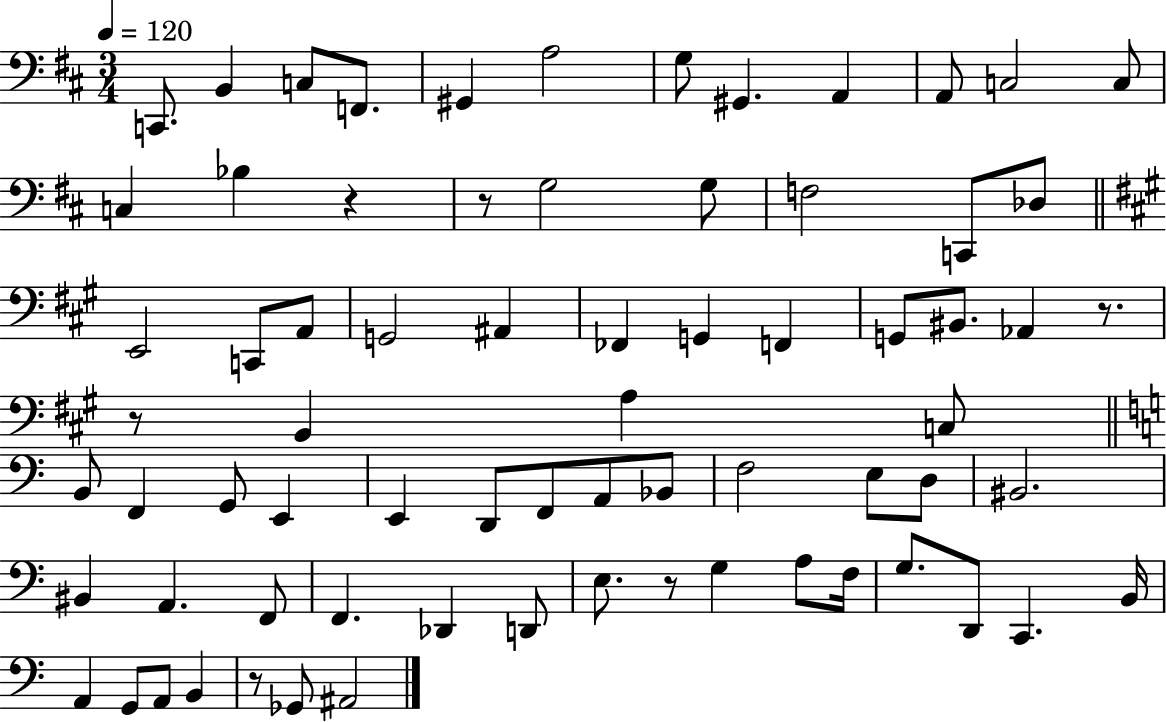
{
  \clef bass
  \numericTimeSignature
  \time 3/4
  \key d \major
  \tempo 4 = 120
  c,8. b,4 c8 f,8. | gis,4 a2 | g8 gis,4. a,4 | a,8 c2 c8 | \break c4 bes4 r4 | r8 g2 g8 | f2 c,8 des8 | \bar "||" \break \key a \major e,2 c,8 a,8 | g,2 ais,4 | fes,4 g,4 f,4 | g,8 bis,8. aes,4 r8. | \break r8 b,4 a4 c8 | \bar "||" \break \key a \minor b,8 f,4 g,8 e,4 | e,4 d,8 f,8 a,8 bes,8 | f2 e8 d8 | bis,2. | \break bis,4 a,4. f,8 | f,4. des,4 d,8 | e8. r8 g4 a8 f16 | g8. d,8 c,4. b,16 | \break a,4 g,8 a,8 b,4 | r8 ges,8 ais,2 | \bar "|."
}